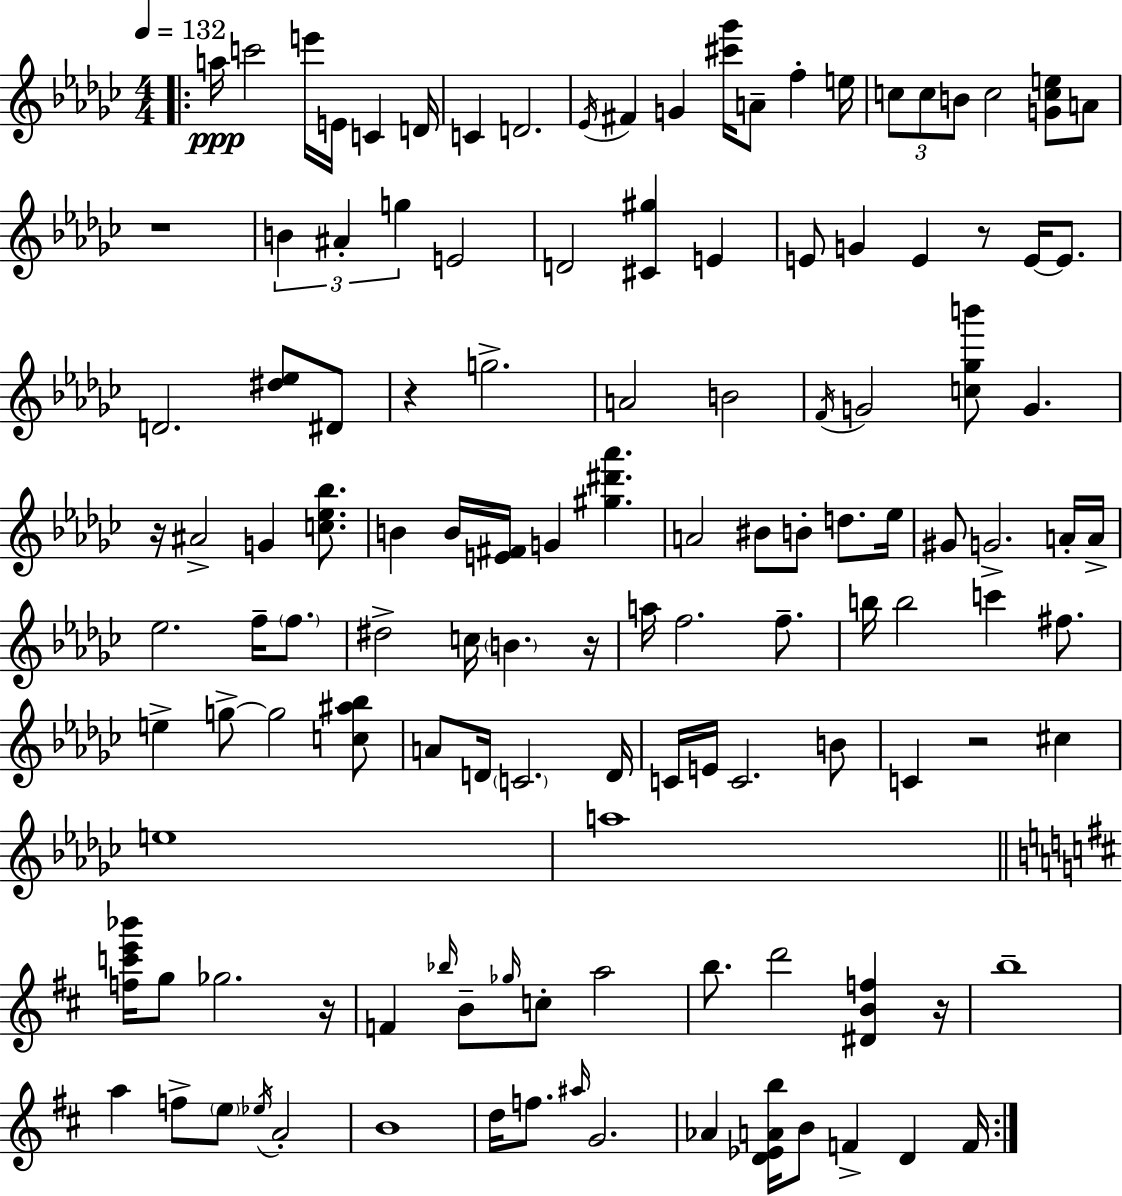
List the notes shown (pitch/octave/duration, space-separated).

A5/s C6/h E6/s E4/s C4/q D4/s C4/q D4/h. {Eb4/s} F#4/q G4/q [C#6,Gb6]/s A4/e F5/q E5/s 3(C5/e C5/e B4/e) C5/h [G4,C5,E5]/e A4/e R/w 3(B4/q A#4/q G5/q) E4/h D4/h [C#4,G#5]/q E4/q E4/e G4/q E4/q R/e E4/s E4/e. D4/h. [D#5,Eb5]/e D#4/e R/q G5/h. A4/h B4/h {F4/s} G4/h [C5,Gb5,B6]/e G4/q. R/s A#4/h G4/q [C5,Eb5,Bb5]/e. B4/q B4/s [E4,F#4]/s G4/q [G#5,D#6,Ab6]/q. A4/h B#4/e B4/e D5/e. Eb5/s G#4/e G4/h. A4/s A4/s Eb5/h. F5/s F5/e. D#5/h C5/s B4/q. R/s A5/s F5/h. F5/e. B5/s B5/h C6/q F#5/e. E5/q G5/e G5/h [C5,A#5,Bb5]/e A4/e D4/s C4/h. D4/s C4/s E4/s C4/h. B4/e C4/q R/h C#5/q E5/w A5/w [F5,C6,E6,Bb6]/s G5/e Gb5/h. R/s F4/q {Bb5/s} B4/e {Gb5/s} C5/e A5/h B5/e. D6/h [D#4,B4,F5]/q R/s B5/w A5/q F5/e E5/e {Eb5/s} A4/h B4/w D5/s F5/e. {A#5/s} G4/h. Ab4/q [D4,Eb4,A4,B5]/s B4/e F4/q D4/q F4/s